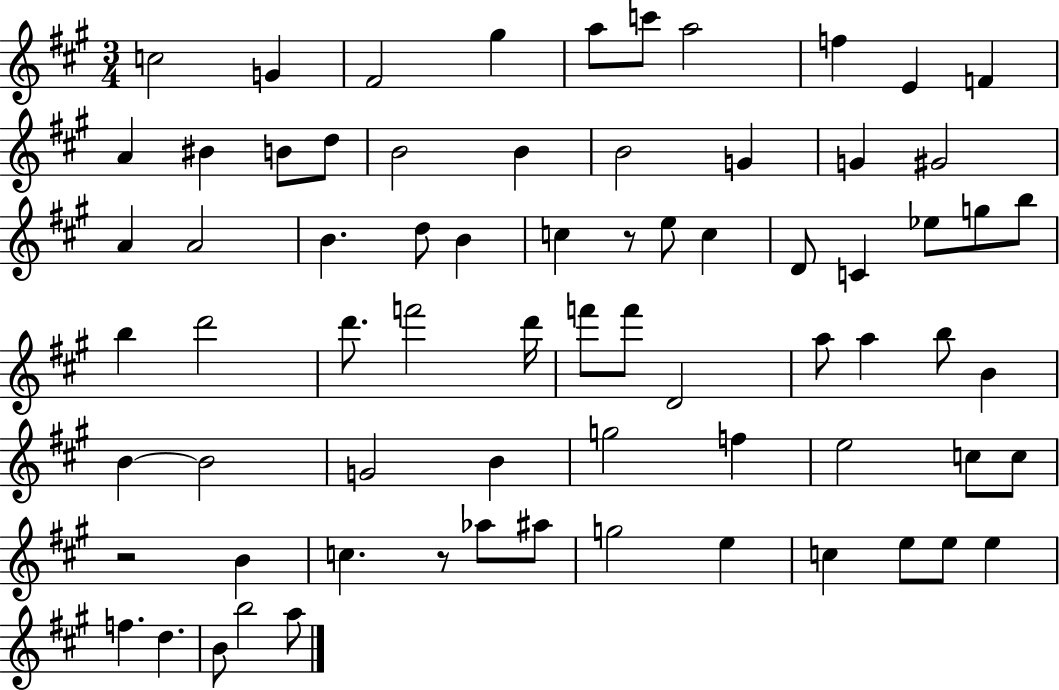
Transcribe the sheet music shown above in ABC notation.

X:1
T:
M:3/4
L:1/8
K:A
=c4 =G2 | F4 g2 | a =c' a4 | =f2 E2 =F2 |
A2 ^B2 =B d | B4 B2 | B4 =G2 | =G2 ^G4 |
A2 A4 | B3 d B2 | =c2 z e =c2 | D =C2 _e =g b |
b2 d'4 | d'3/2 =f'4 d'/2 | =f' =f' D4 | a a2 b B2 |
B2- B4 | =G4 B2 | =g4 =f2 | e4 =c =c |
z4 B2 | =c3 z _a ^a | =g4 e2 | =c2 e e e2 |
=f3 d3 | B b4 a |]